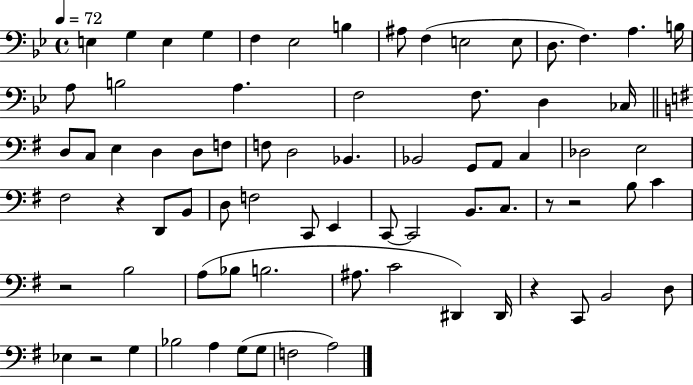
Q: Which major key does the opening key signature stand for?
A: Bb major